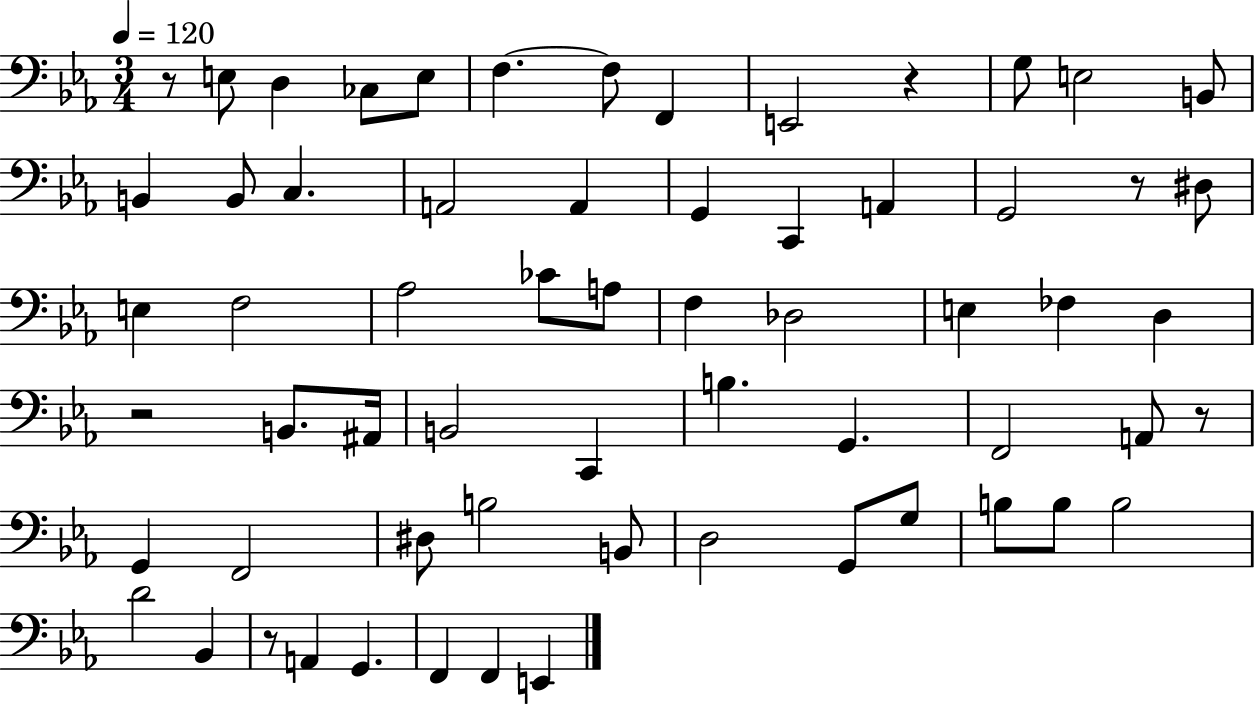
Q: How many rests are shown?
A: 6